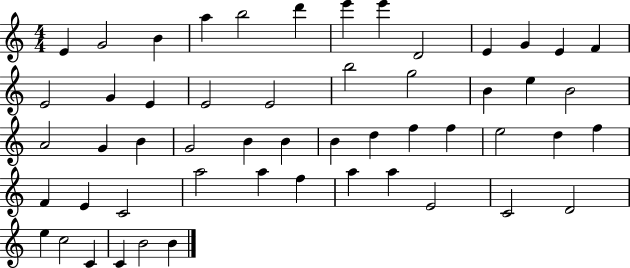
E4/q G4/h B4/q A5/q B5/h D6/q E6/q E6/q D4/h E4/q G4/q E4/q F4/q E4/h G4/q E4/q E4/h E4/h B5/h G5/h B4/q E5/q B4/h A4/h G4/q B4/q G4/h B4/q B4/q B4/q D5/q F5/q F5/q E5/h D5/q F5/q F4/q E4/q C4/h A5/h A5/q F5/q A5/q A5/q E4/h C4/h D4/h E5/q C5/h C4/q C4/q B4/h B4/q